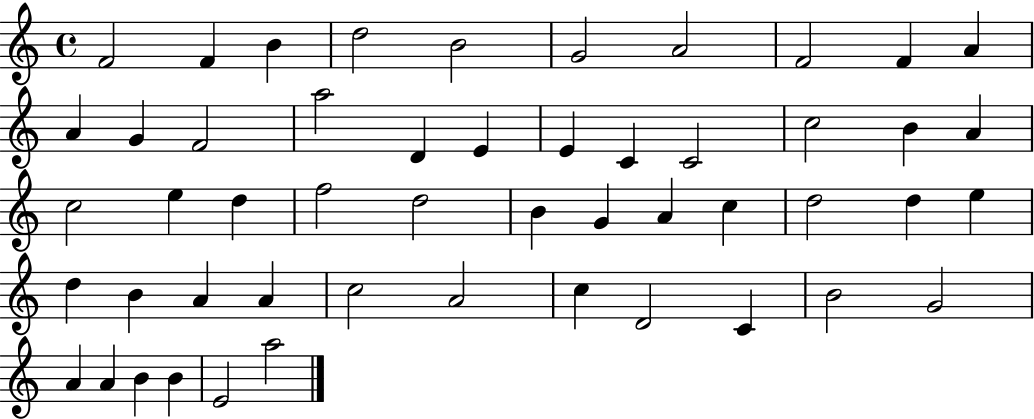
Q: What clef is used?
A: treble